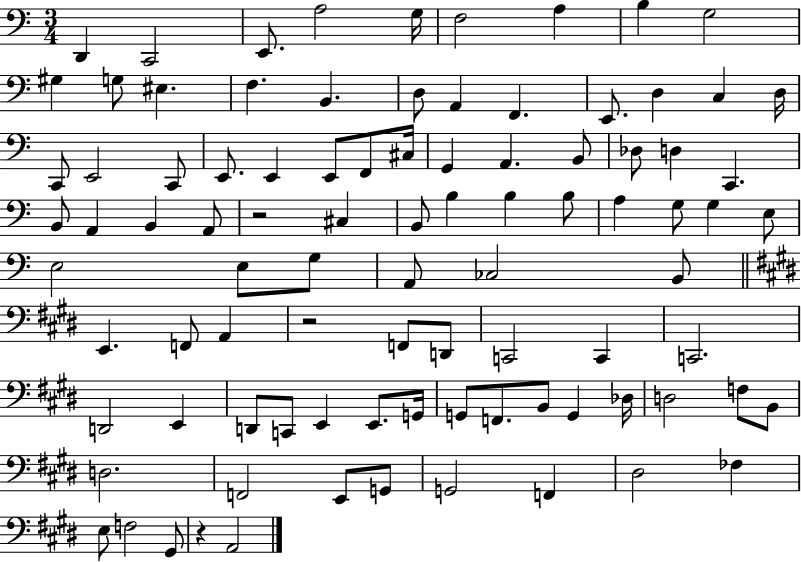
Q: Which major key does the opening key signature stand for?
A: C major